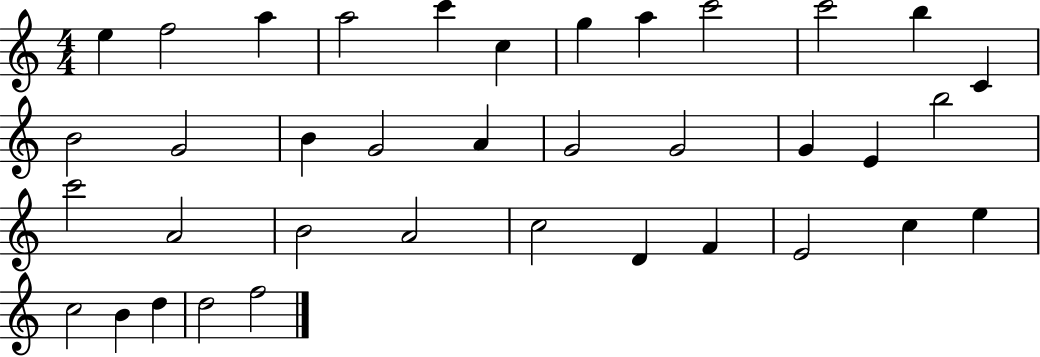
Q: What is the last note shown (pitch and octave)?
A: F5